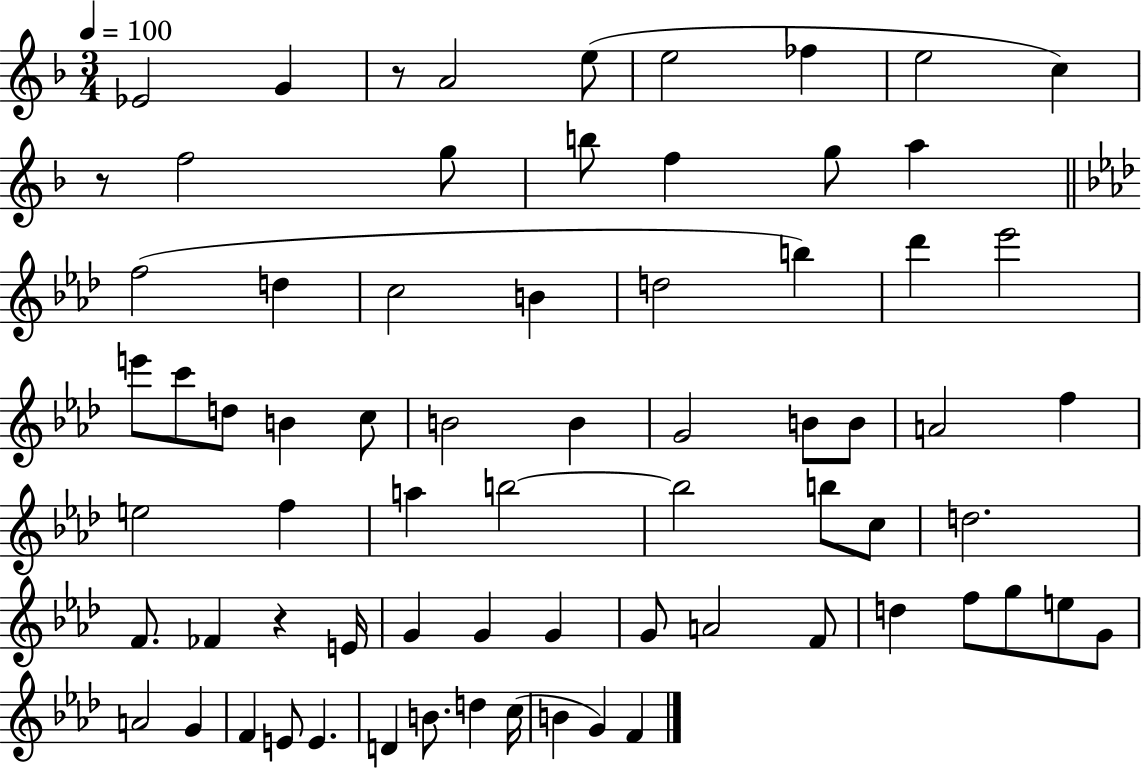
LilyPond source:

{
  \clef treble
  \numericTimeSignature
  \time 3/4
  \key f \major
  \tempo 4 = 100
  ees'2 g'4 | r8 a'2 e''8( | e''2 fes''4 | e''2 c''4) | \break r8 f''2 g''8 | b''8 f''4 g''8 a''4 | \bar "||" \break \key aes \major f''2( d''4 | c''2 b'4 | d''2 b''4) | des'''4 ees'''2 | \break e'''8 c'''8 d''8 b'4 c''8 | b'2 b'4 | g'2 b'8 b'8 | a'2 f''4 | \break e''2 f''4 | a''4 b''2~ | b''2 b''8 c''8 | d''2. | \break f'8. fes'4 r4 e'16 | g'4 g'4 g'4 | g'8 a'2 f'8 | d''4 f''8 g''8 e''8 g'8 | \break a'2 g'4 | f'4 e'8 e'4. | d'4 b'8. d''4 c''16( | b'4 g'4) f'4 | \break \bar "|."
}